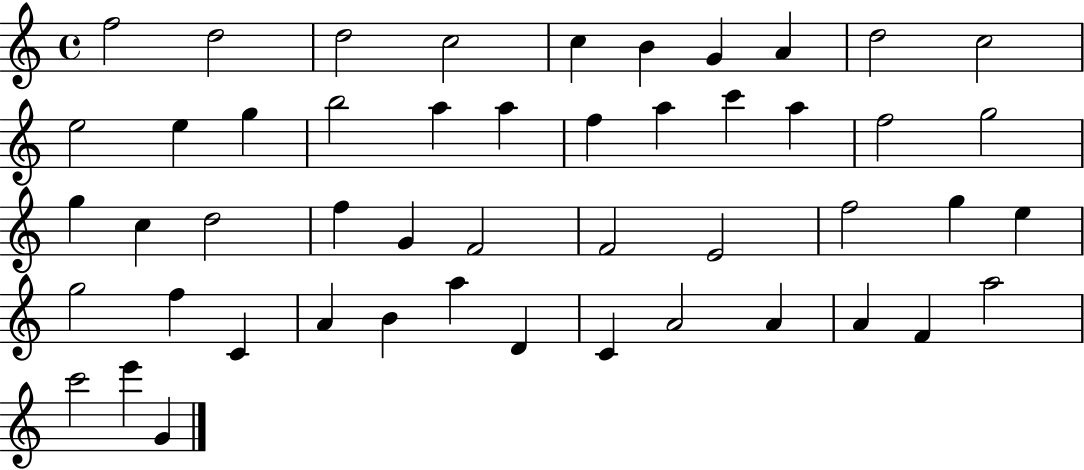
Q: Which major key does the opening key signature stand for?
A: C major